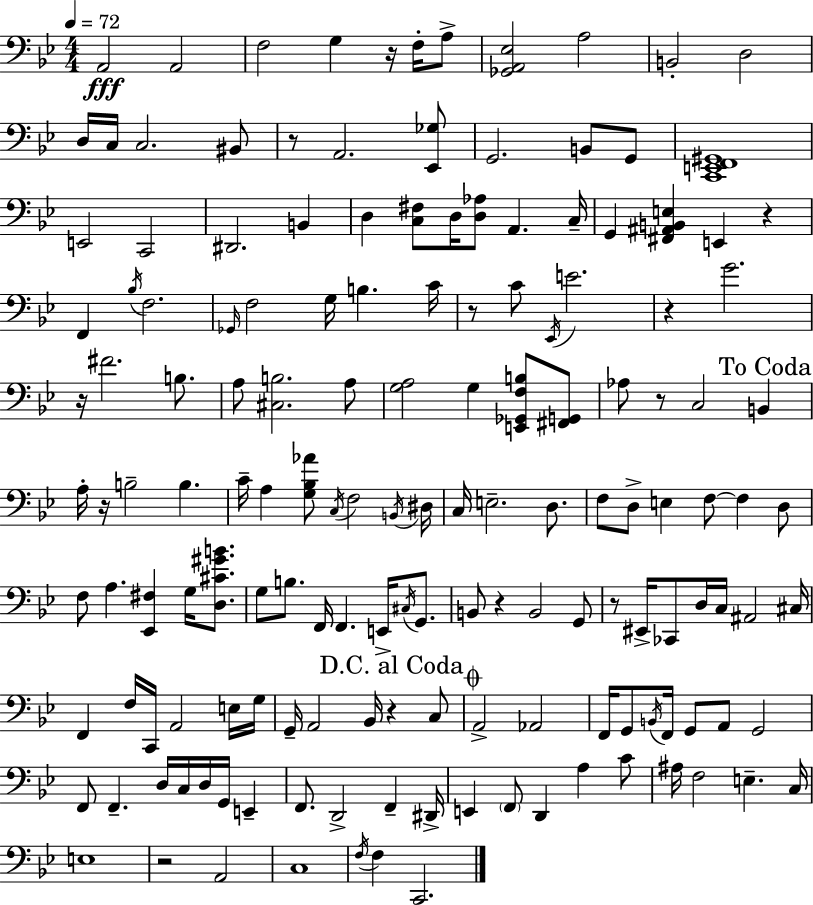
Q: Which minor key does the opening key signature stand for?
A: G minor